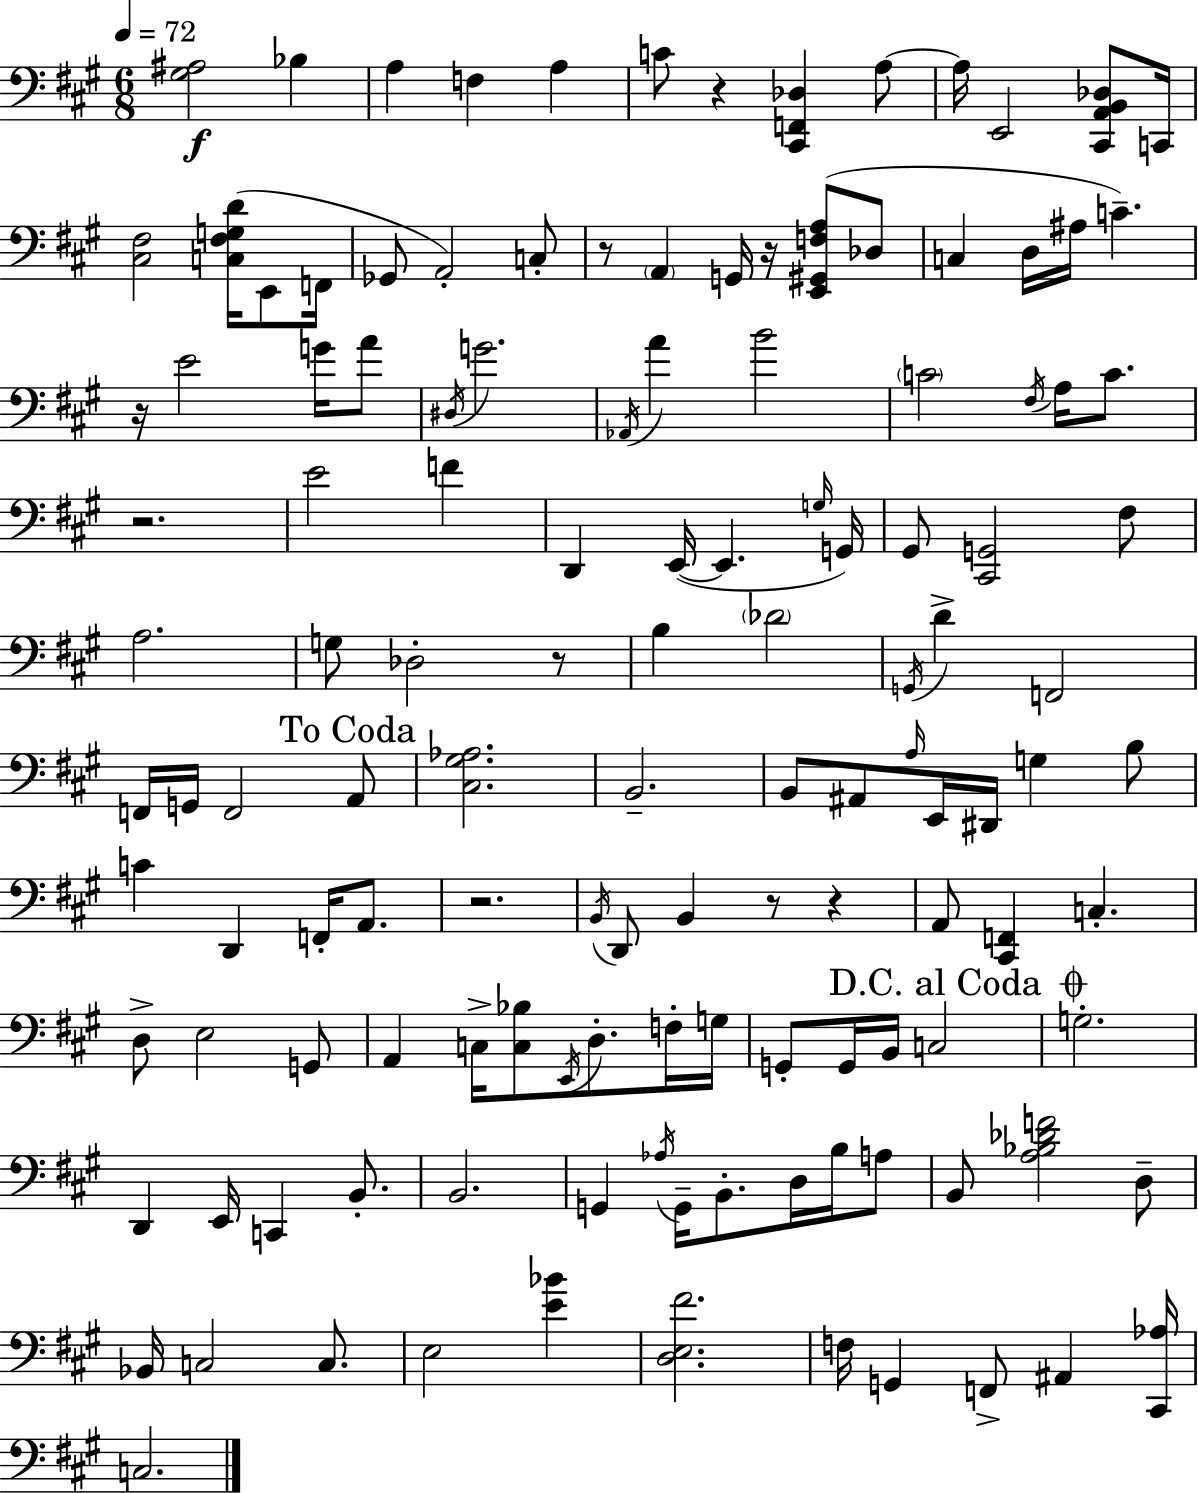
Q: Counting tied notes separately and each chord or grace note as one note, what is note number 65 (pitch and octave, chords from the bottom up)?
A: A#2